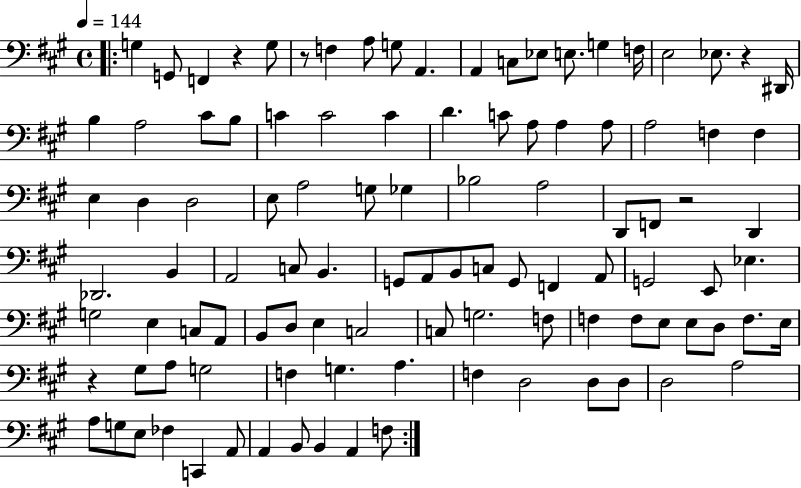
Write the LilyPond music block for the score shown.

{
  \clef bass
  \time 4/4
  \defaultTimeSignature
  \key a \major
  \tempo 4 = 144
  \repeat volta 2 { \bar ".|:" g4 g,8 f,4 r4 g8 | r8 f4 a8 g8 a,4. | a,4 c8 ees8 e8. g4 f16 | e2 ees8. r4 dis,16 | \break b4 a2 cis'8 b8 | c'4 c'2 c'4 | d'4. c'8 a8 a4 a8 | a2 f4 f4 | \break e4 d4 d2 | e8 a2 g8 ges4 | bes2 a2 | d,8 f,8 r2 d,4 | \break des,2. b,4 | a,2 c8 b,4. | g,8 a,8 b,8 c8 g,8 f,4 a,8 | g,2 e,8 ees4. | \break g2 e4 c8 a,8 | b,8 d8 e4 c2 | c8 g2. f8 | f4 f8 e8 e8 d8 f8. e16 | \break r4 gis8 a8 g2 | f4 g4. a4. | f4 d2 d8 d8 | d2 a2 | \break a8 g8 e8 fes4 c,4 a,8 | a,4 b,8 b,4 a,4 f8 | }
}